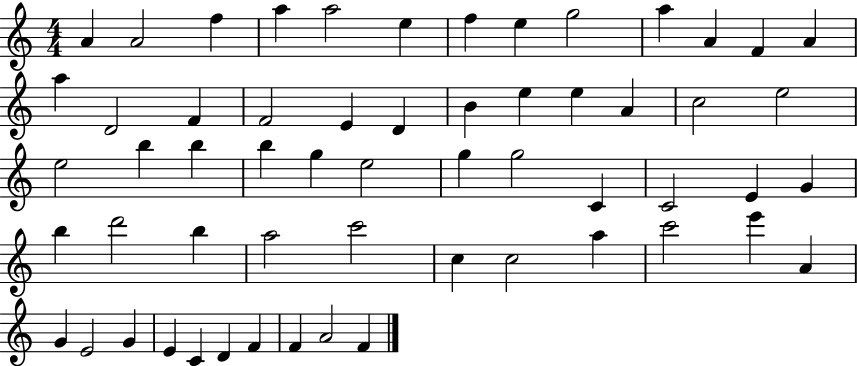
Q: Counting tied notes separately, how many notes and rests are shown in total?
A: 58